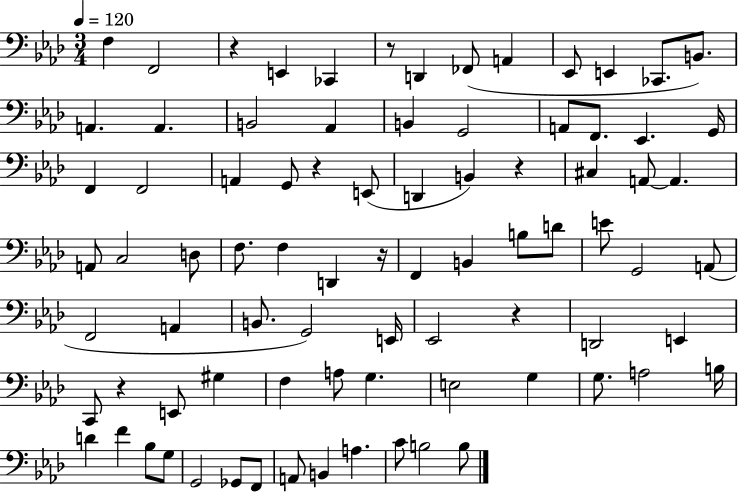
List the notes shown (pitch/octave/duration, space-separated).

F3/q F2/h R/q E2/q Cb2/q R/e D2/q Fb2/e A2/q Eb2/e E2/q Cb2/e. B2/e. A2/q. A2/q. B2/h Ab2/q B2/q G2/h A2/e F2/e. Eb2/q. G2/s F2/q F2/h A2/q G2/e R/q E2/e D2/q B2/q R/q C#3/q A2/e A2/q. A2/e C3/h D3/e F3/e. F3/q D2/q R/s F2/q B2/q B3/e D4/e E4/e G2/h A2/e F2/h A2/q B2/e. G2/h E2/s Eb2/h R/q D2/h E2/q C2/e R/q E2/e G#3/q F3/q A3/e G3/q. E3/h G3/q G3/e. A3/h B3/s D4/q F4/q Bb3/e G3/e G2/h Gb2/e F2/e A2/e B2/q A3/q. C4/e B3/h B3/e